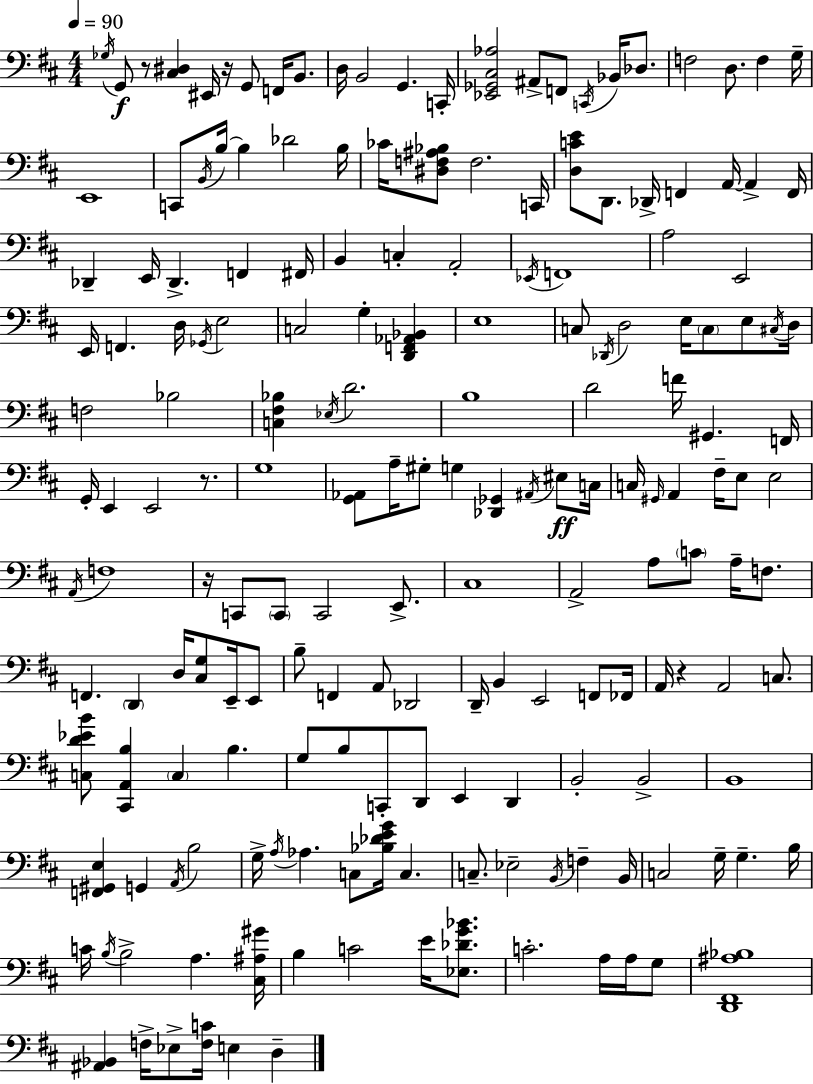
{
  \clef bass
  \numericTimeSignature
  \time 4/4
  \key d \major
  \tempo 4 = 90
  \acciaccatura { ges16 }\f g,8 r8 <cis dis>4 eis,16 r16 g,8 f,16 b,8. | d16 b,2 g,4. c,16-. | <ees, ges, cis aes>2 ais,8-> f,8 \acciaccatura { c,16 } bes,16 des8. | f2 d8. f4 g16-- | \break e,1 | c,8 \acciaccatura { b,16 } b16~ b4 des'2 b16 | ces'16 <dis f ais bes>8 f2. c,16 | <d c' e'>8 d,8. des,16-> f,4 a,16~ a,4-> f,16 | \break des,4-- e,16 des,4.-> f,4 fis,16 | b,4 c4-. a,2-. | \acciaccatura { ees,16 } f,1 | a2 e,2 | \break e,16 f,4. d16 \acciaccatura { ges,16 } e2 | c2 g4-. <d, f, aes, bes,>4 | e1 | c8 \acciaccatura { des,16 } d2 e16 \parenthesize c8 e8 \acciaccatura { cis16 } d16 | \break f2 bes2 | <c fis bes>4 \acciaccatura { ees16 } d'2. | b1 | d'2 f'16 gis,4. f,16 | \break g,16-. e,4 e,2 r8. | g1 | <g, aes,>8 a16-- gis8-. g4 <des, ges,>4 \acciaccatura { ais,16 } eis8\ff c16 | c16 \grace { gis,16 } a,4 fis16-- e8 e2 | \break \acciaccatura { a,16 } f1 | r16 c,8 \parenthesize c,8 c,2 e,8.-> | cis1 | a,2-> a8 \parenthesize c'8 a16-- f8. | \break f,4. \parenthesize d,4 d16 <cis g>8 e,16-- e,8 | b8-- f,4 a,8 des,2 | d,16-- b,4 e,2 f,8 fes,16 | a,16 r4 a,2 c8. | \break <c d' ees' b'>8 <cis, a, b>4 \parenthesize c4 b4. | g8 b8 c,8-. d,8 e,4 d,4 | b,2-. b,2-> | b,1 | \break <f, gis, e>4 g,4 \acciaccatura { a,16 } b2 | g16-> \acciaccatura { a16 } aes4. c8 <bes des' e' g'>16 c4. | c8.-- ees2-- \acciaccatura { b,16 } f4-- b,16 | c2 g16-- g4.-- b16 | \break c'16 \acciaccatura { b16 } b2-> a4. <cis ais gis'>16 | b4 c'2 e'16 <ees des' g' bes'>8. | c'2.-. a16 a16 g8 | <d, fis, ais bes>1 | \break <ais, bes,>4 f16-> ees8-> <f c'>16 e4 d4-- | \bar "|."
}